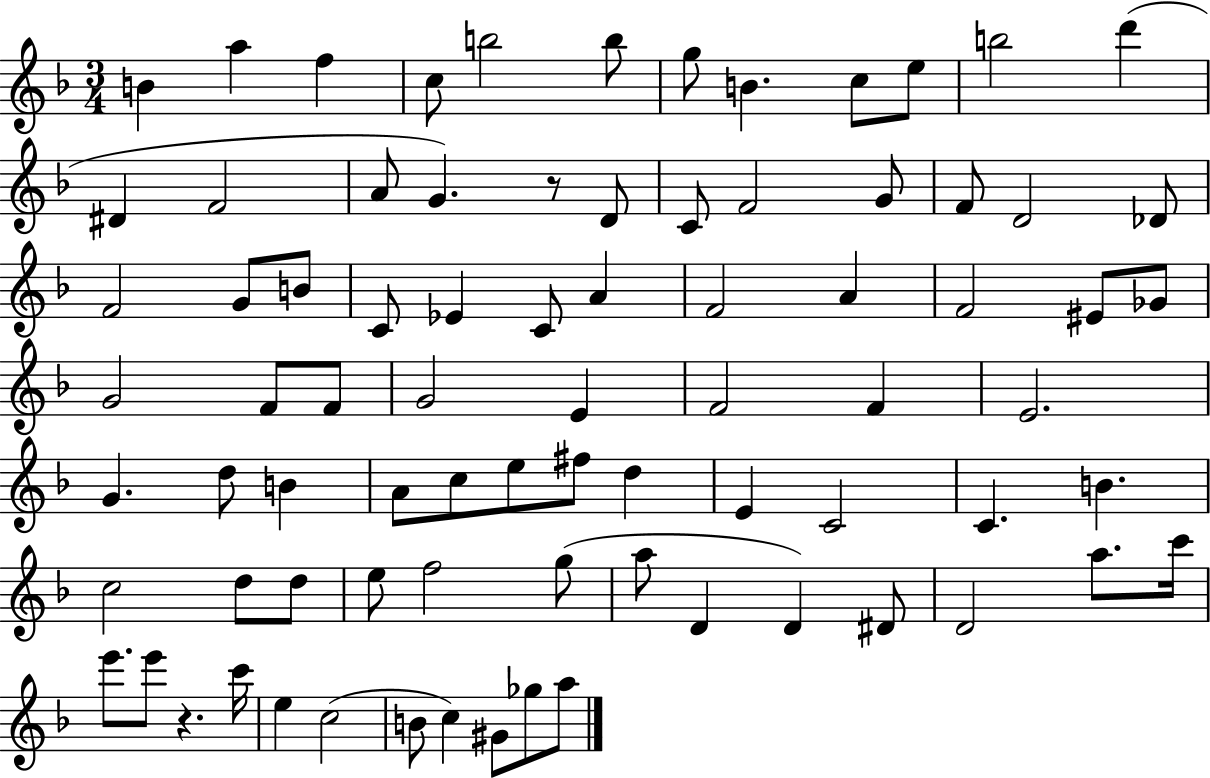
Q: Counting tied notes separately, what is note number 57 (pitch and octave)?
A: D5